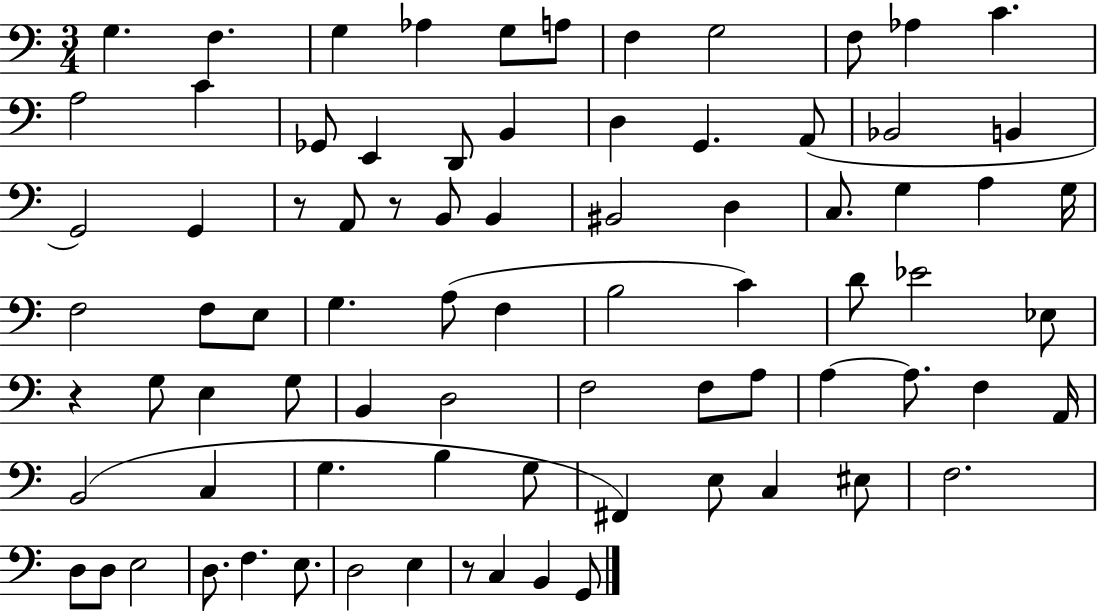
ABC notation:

X:1
T:
M:3/4
L:1/8
K:C clef=bass
G,3 F,3 | G,2 _A,2 G, =A, | F,2 G,4 | F, _A,2 C3 |
A,4 C2 | _G,, E,,2 D,, B,,2 | D,2 G,,3 (A,, | _B,,4 =B,,2 |
G,,4) G,,2 | z A,, z B,, B,,2 | ^B,,4 D,2 | C,3/2 G,2 A,2 G,/2 |
F,4 F, E, | G,3 (A, F,2 | B,4 C2) | D _E4 _E, |
z2 G, E,2 G, | B,,2 D,4 | F,4 F, A, | A,2- A,3/2 F,2 A,,/2 |
(B,,4 C,2 | G,3 B,2 G, | ^F,,2) E, C,2 ^E, | F,6 |
D, D, E,4 | D,3/2 F,3 E,3/2 | D,4 E,2 | z C,2 B,,2 G,, |]